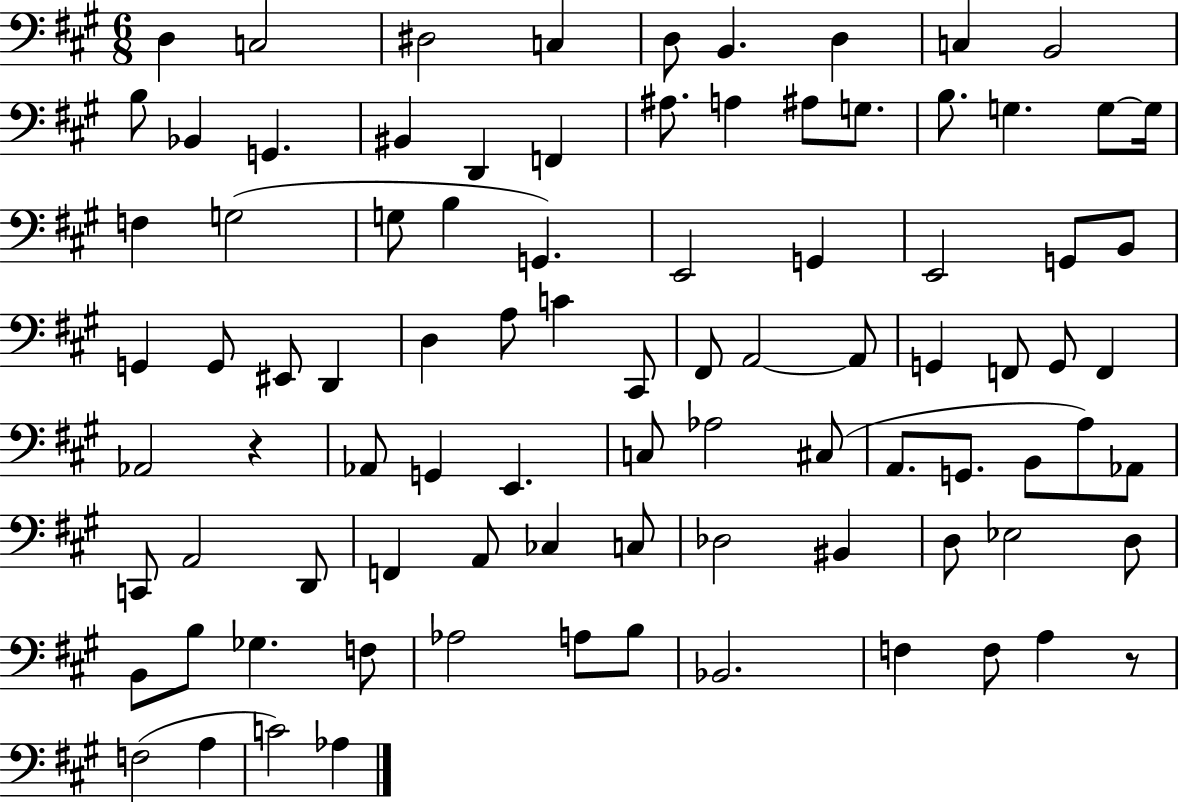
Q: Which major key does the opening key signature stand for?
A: A major